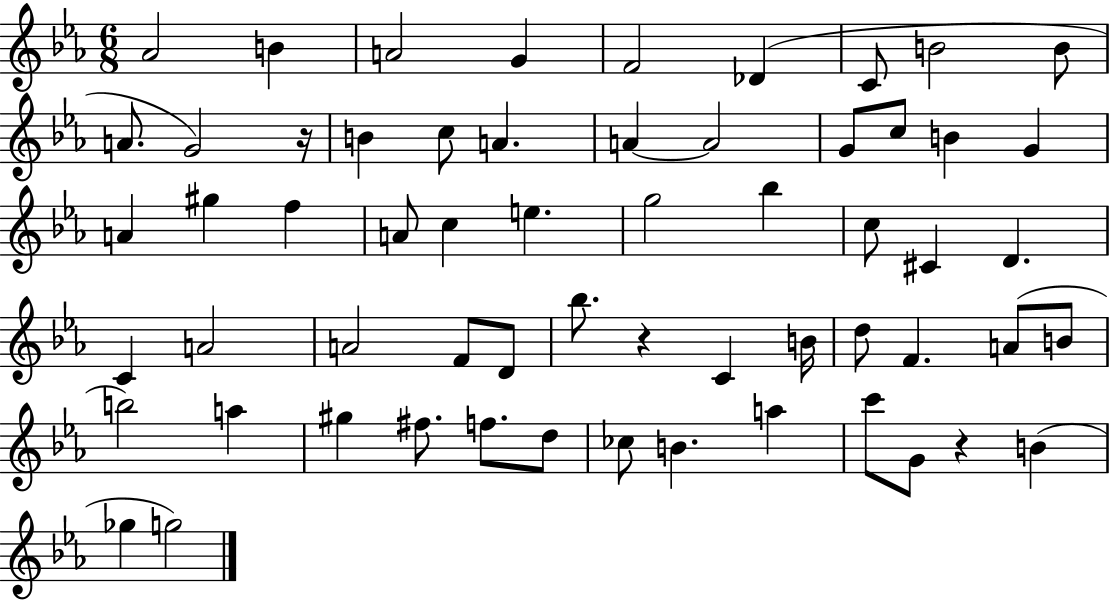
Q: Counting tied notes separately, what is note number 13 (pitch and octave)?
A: C5